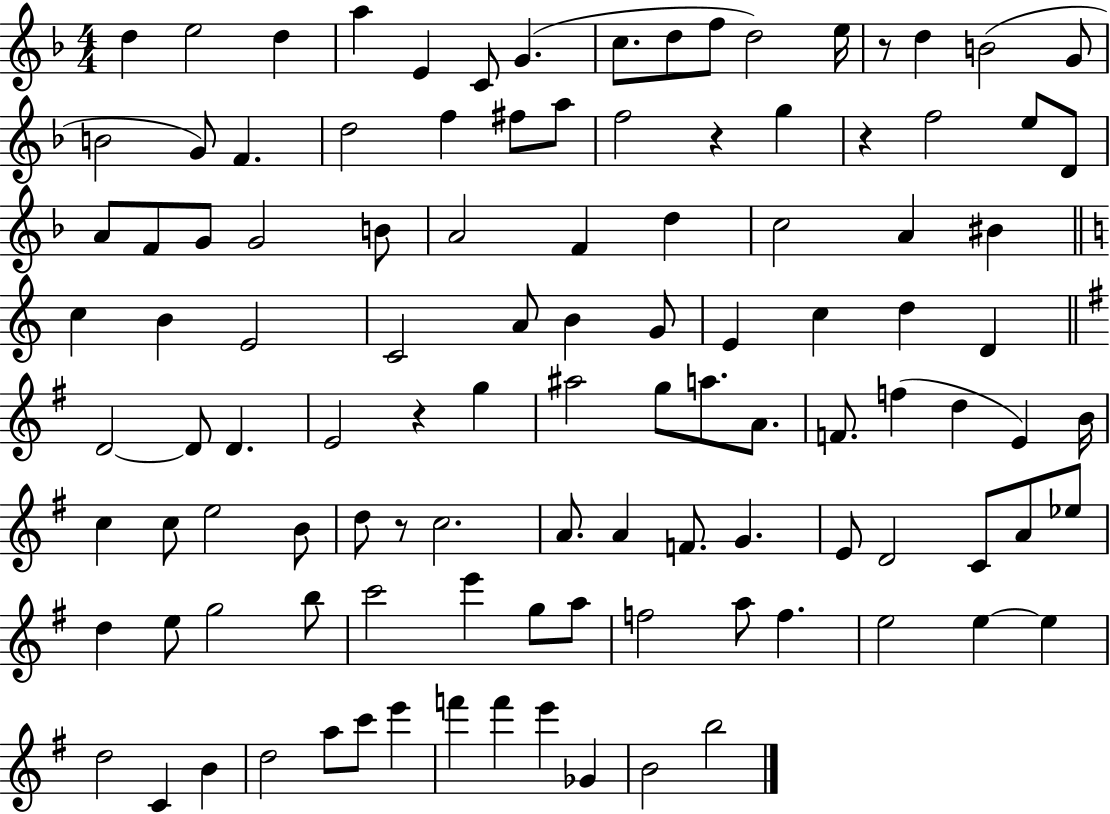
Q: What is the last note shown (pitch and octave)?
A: B5